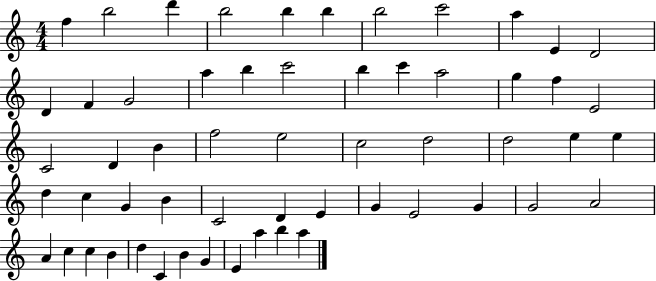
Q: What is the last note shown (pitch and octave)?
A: A5